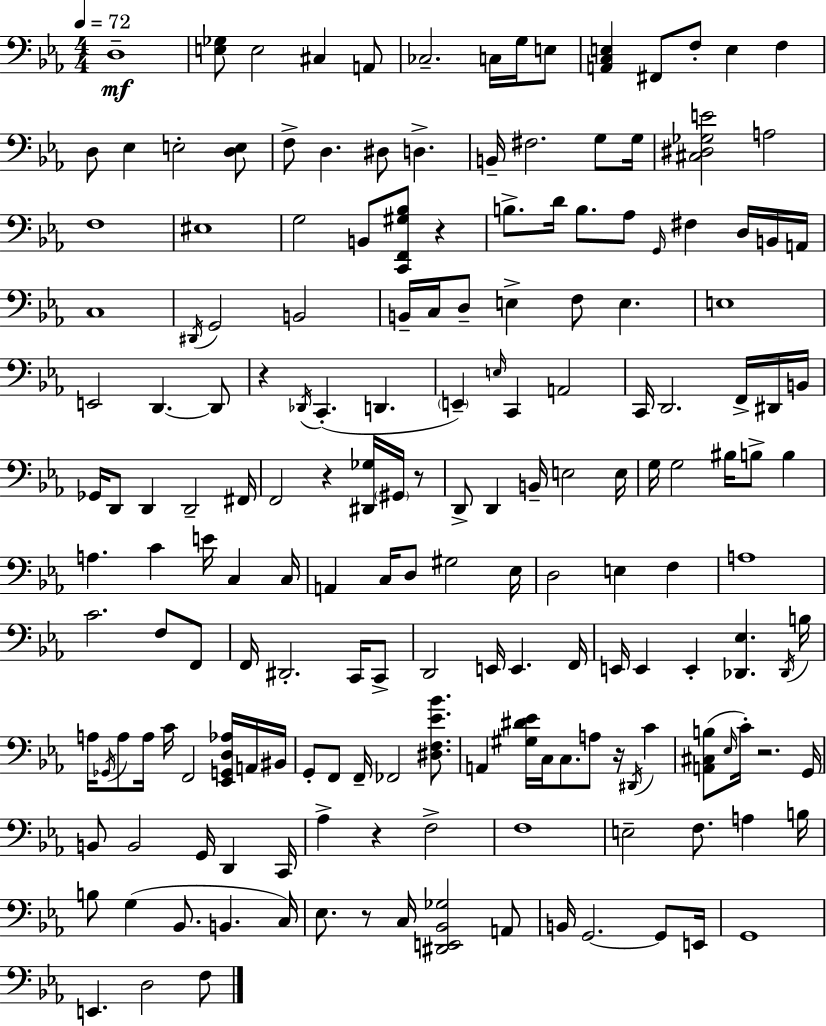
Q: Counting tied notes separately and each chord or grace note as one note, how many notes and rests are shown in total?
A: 179